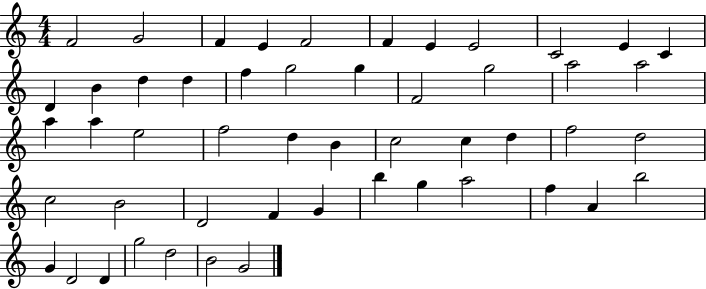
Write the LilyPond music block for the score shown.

{
  \clef treble
  \numericTimeSignature
  \time 4/4
  \key c \major
  f'2 g'2 | f'4 e'4 f'2 | f'4 e'4 e'2 | c'2 e'4 c'4 | \break d'4 b'4 d''4 d''4 | f''4 g''2 g''4 | f'2 g''2 | a''2 a''2 | \break a''4 a''4 e''2 | f''2 d''4 b'4 | c''2 c''4 d''4 | f''2 d''2 | \break c''2 b'2 | d'2 f'4 g'4 | b''4 g''4 a''2 | f''4 a'4 b''2 | \break g'4 d'2 d'4 | g''2 d''2 | b'2 g'2 | \bar "|."
}